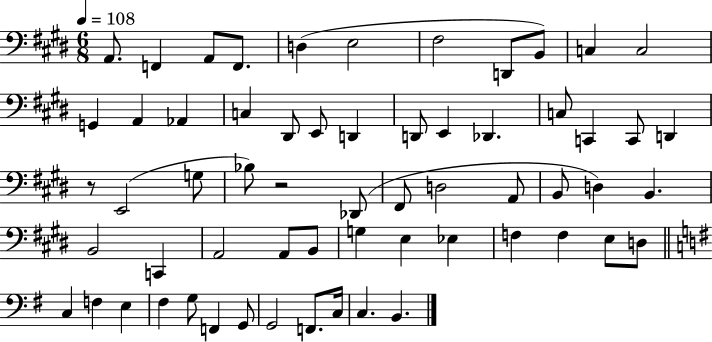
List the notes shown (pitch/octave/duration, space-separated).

A2/e. F2/q A2/e F2/e. D3/q E3/h F#3/h D2/e B2/e C3/q C3/h G2/q A2/q Ab2/q C3/q D#2/e E2/e D2/q D2/e E2/q Db2/q. C3/e C2/q C2/e D2/q R/e E2/h G3/e Bb3/e R/h Db2/e F#2/e D3/h A2/e B2/e D3/q B2/q. B2/h C2/q A2/h A2/e B2/e G3/q E3/q Eb3/q F3/q F3/q E3/e D3/e C3/q F3/q E3/q F#3/q G3/e F2/q G2/e G2/h F2/e. C3/s C3/q. B2/q.